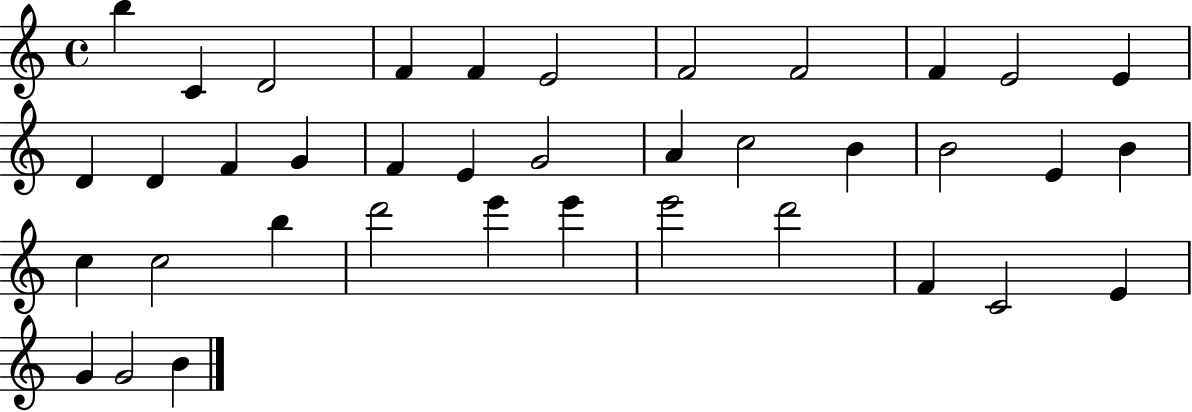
X:1
T:
M:C
L:1/8
K:C
b2 C2 D4 | F2 F2 E4 | F4 F4 | F2 E4 E2 |
D2 D2 F2 G2 | F2 E2 G4 | A2 c4 B2 | B4 E2 B2 |
c2 c4 b2 | d'4 e'2 e'2 | e'4 d'4 | F2 C4 E2 |
G2 G4 B2 |]